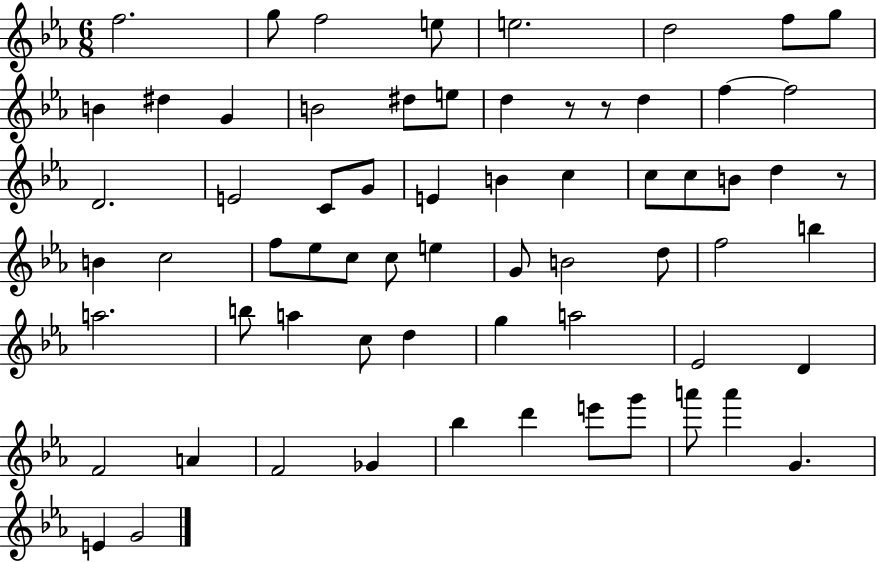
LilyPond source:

{
  \clef treble
  \numericTimeSignature
  \time 6/8
  \key ees \major
  f''2. | g''8 f''2 e''8 | e''2. | d''2 f''8 g''8 | \break b'4 dis''4 g'4 | b'2 dis''8 e''8 | d''4 r8 r8 d''4 | f''4~ f''2 | \break d'2. | e'2 c'8 g'8 | e'4 b'4 c''4 | c''8 c''8 b'8 d''4 r8 | \break b'4 c''2 | f''8 ees''8 c''8 c''8 e''4 | g'8 b'2 d''8 | f''2 b''4 | \break a''2. | b''8 a''4 c''8 d''4 | g''4 a''2 | ees'2 d'4 | \break f'2 a'4 | f'2 ges'4 | bes''4 d'''4 e'''8 g'''8 | a'''8 a'''4 g'4. | \break e'4 g'2 | \bar "|."
}